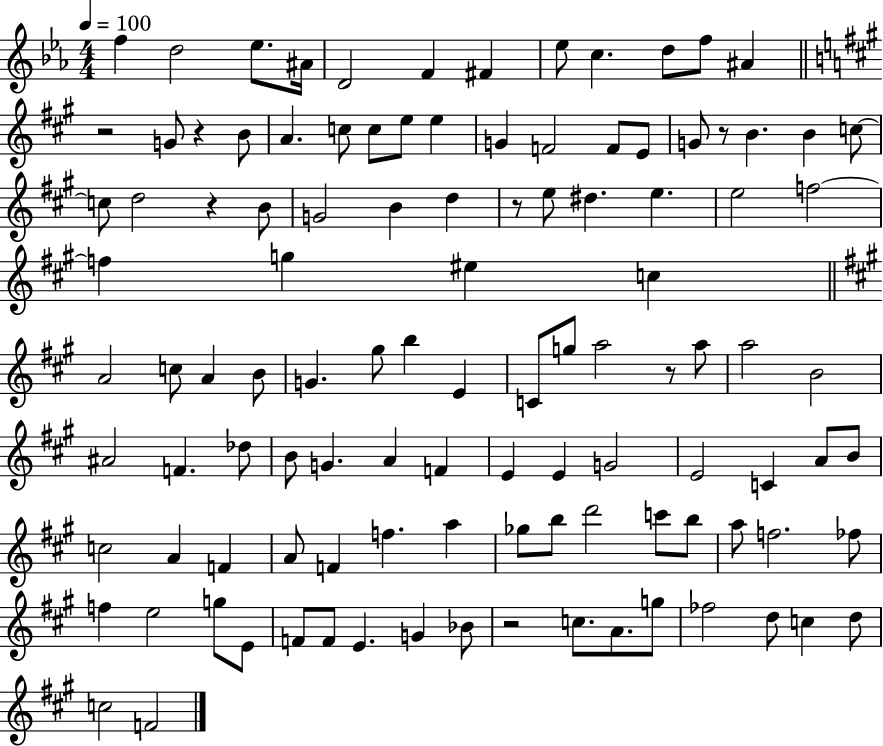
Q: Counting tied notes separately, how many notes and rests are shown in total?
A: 110